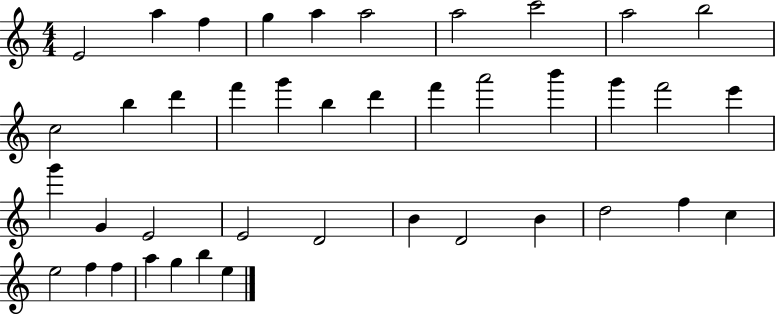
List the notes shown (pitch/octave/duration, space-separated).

E4/h A5/q F5/q G5/q A5/q A5/h A5/h C6/h A5/h B5/h C5/h B5/q D6/q F6/q G6/q B5/q D6/q F6/q A6/h B6/q G6/q F6/h E6/q G6/q G4/q E4/h E4/h D4/h B4/q D4/h B4/q D5/h F5/q C5/q E5/h F5/q F5/q A5/q G5/q B5/q E5/q